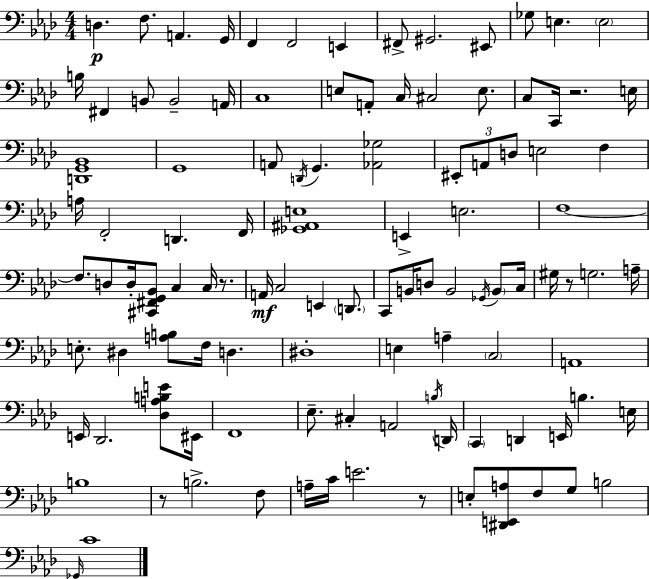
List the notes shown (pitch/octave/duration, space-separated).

D3/q. F3/e. A2/q. G2/s F2/q F2/h E2/q F#2/e G#2/h. E#2/e Gb3/e E3/q. E3/h B3/s F#2/q B2/e B2/h A2/s C3/w E3/e A2/e C3/s C#3/h E3/e. C3/e C2/s R/h. E3/s [D2,G2,Bb2]/w G2/w A2/e {D2/s} G2/q. [Ab2,Gb3]/h 3(E#2/e A2/e D3/e) E3/h F3/q A3/s F2/h D2/q. F2/s [Gb2,A#2,E3]/w E2/q E3/h. F3/w F3/e. D3/e D3/s [C#2,F#2,G2,Bb2]/e C3/q C3/s R/e. A2/s C3/h E2/q D2/e. C2/e B2/s D3/e B2/h {Gb2/s} B2/e C3/s G#3/s R/e G3/h. A3/s E3/e. D#3/q [A3,B3]/e F3/s D3/q. D#3/w E3/q A3/q C3/h A2/w E2/s Db2/h. [Db3,A3,B3,E4]/e E#2/s F2/w Eb3/e. C#3/q A2/h {B3/s} D2/s C2/q D2/q E2/s B3/q. E3/s B3/w R/e B3/h. F3/e A3/s C4/s E4/h. R/e E3/e [D#2,E2,A3]/e F3/e G3/e B3/h {Gb2/s} C4/w